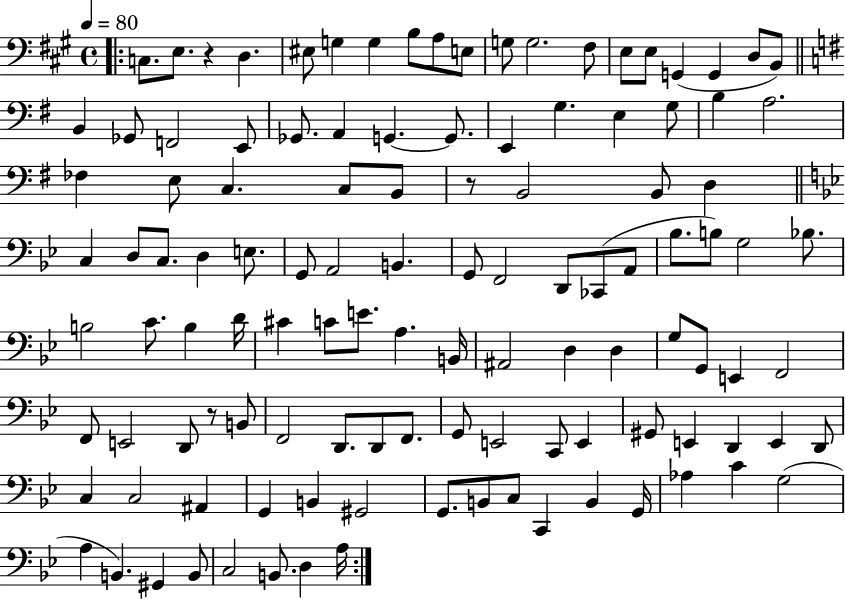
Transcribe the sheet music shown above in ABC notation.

X:1
T:
M:C
L:1/8
Q:1/4=80
K:A clef=bass
|: =C,3/2 E,3/2 z2 D,3 | ^E, =G,2 =G,2 B, A, =E, | =G, =G,6 F, | E, E, (=G,,2 =G,,2 D, B,,) ||
K:Em clef=bass
B,,2 _G,, =F,,4 E,, | _G,,3/2 A,,2 =G,,3- =G,,3/2 | E,,2 G,3 E,2 G, | B,2 A,6 |
_F,2 E, C,3 C, B,, | z B,,4 B,, D,2 ||
K:Gm clef=bass
C,2 D, C,3/2 D,2 =E,3/2 | G,, A,,4 =B,,3 | G,, F,,4 D,, (_C,, A,, | B,3/2 =B,) G,4 _B,3/2 |
=B,4 C3/2 =B,2 D/2 | ^C2 =C =E3/2 A,3 =B,,/2 | ^A,,4 D,2 D,2 | G, G,, =E,,2 F,,4 |
F,, =E,,4 D,, z =B,, | F,,4 D,,3/2 D,, F,,3/2 | G,, =E,,4 C,, =E,,2 | ^G,, =E,,2 D,,2 =E,,2 D,, |
C,2 C,4 ^A,,2 | G,,2 =B,,2 ^G,,4 | G,,3/2 =B,, C, C,,2 =B,,2 G,,/2 | _A,2 C2 (G,4 |
A,2 =B,,3) ^G,,2 =B,, | C,4 =B,,3/2 D,2 A,/2 :|